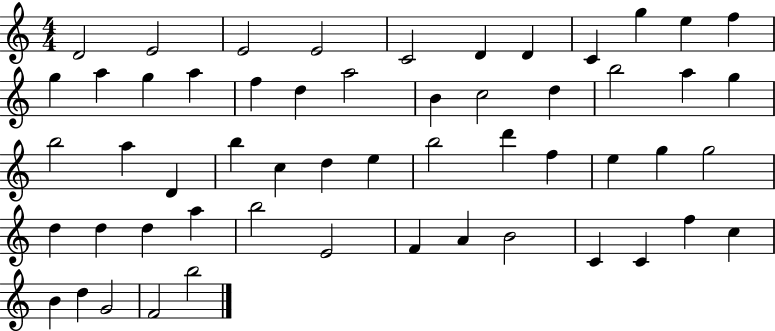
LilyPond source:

{
  \clef treble
  \numericTimeSignature
  \time 4/4
  \key c \major
  d'2 e'2 | e'2 e'2 | c'2 d'4 d'4 | c'4 g''4 e''4 f''4 | \break g''4 a''4 g''4 a''4 | f''4 d''4 a''2 | b'4 c''2 d''4 | b''2 a''4 g''4 | \break b''2 a''4 d'4 | b''4 c''4 d''4 e''4 | b''2 d'''4 f''4 | e''4 g''4 g''2 | \break d''4 d''4 d''4 a''4 | b''2 e'2 | f'4 a'4 b'2 | c'4 c'4 f''4 c''4 | \break b'4 d''4 g'2 | f'2 b''2 | \bar "|."
}